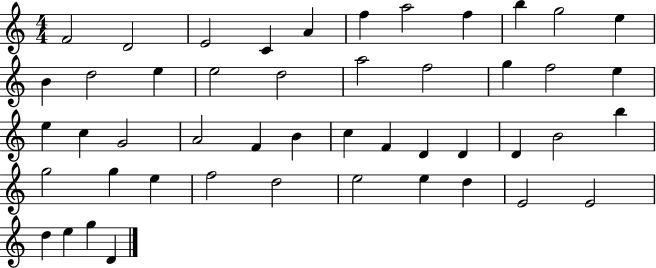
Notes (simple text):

F4/h D4/h E4/h C4/q A4/q F5/q A5/h F5/q B5/q G5/h E5/q B4/q D5/h E5/q E5/h D5/h A5/h F5/h G5/q F5/h E5/q E5/q C5/q G4/h A4/h F4/q B4/q C5/q F4/q D4/q D4/q D4/q B4/h B5/q G5/h G5/q E5/q F5/h D5/h E5/h E5/q D5/q E4/h E4/h D5/q E5/q G5/q D4/q